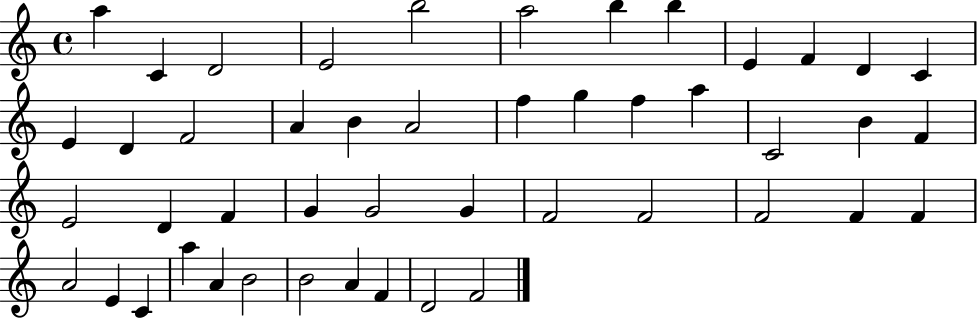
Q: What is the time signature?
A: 4/4